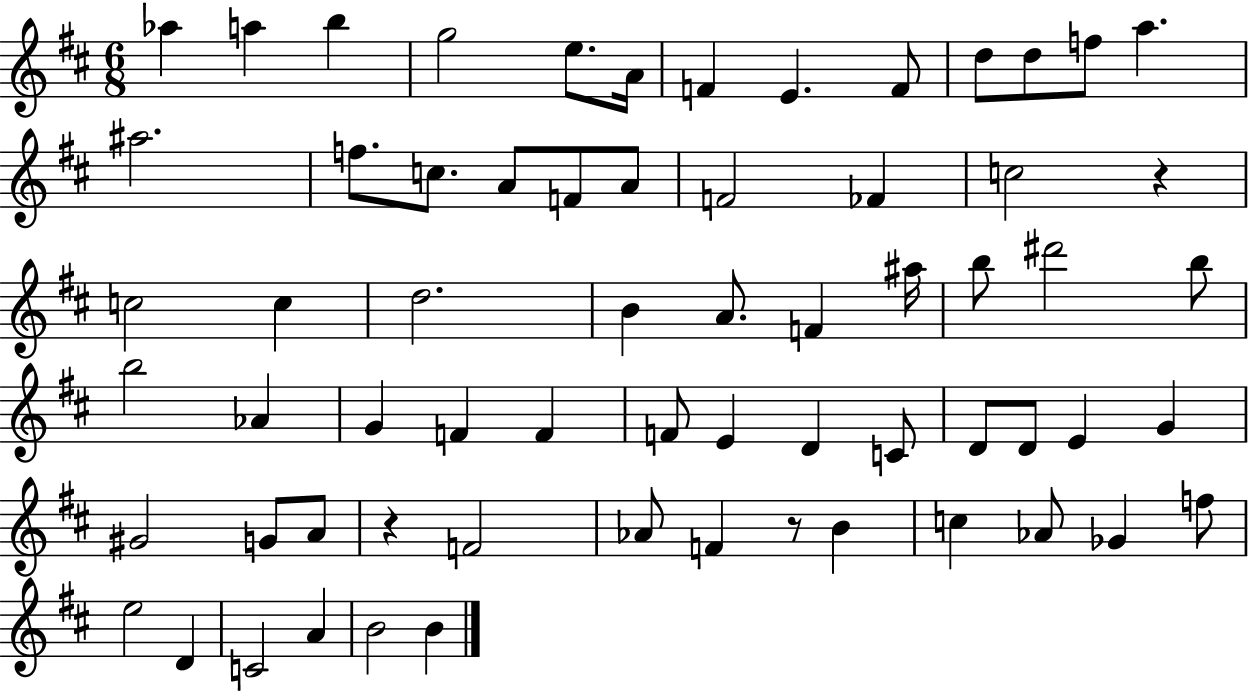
{
  \clef treble
  \numericTimeSignature
  \time 6/8
  \key d \major
  aes''4 a''4 b''4 | g''2 e''8. a'16 | f'4 e'4. f'8 | d''8 d''8 f''8 a''4. | \break ais''2. | f''8. c''8. a'8 f'8 a'8 | f'2 fes'4 | c''2 r4 | \break c''2 c''4 | d''2. | b'4 a'8. f'4 ais''16 | b''8 dis'''2 b''8 | \break b''2 aes'4 | g'4 f'4 f'4 | f'8 e'4 d'4 c'8 | d'8 d'8 e'4 g'4 | \break gis'2 g'8 a'8 | r4 f'2 | aes'8 f'4 r8 b'4 | c''4 aes'8 ges'4 f''8 | \break e''2 d'4 | c'2 a'4 | b'2 b'4 | \bar "|."
}